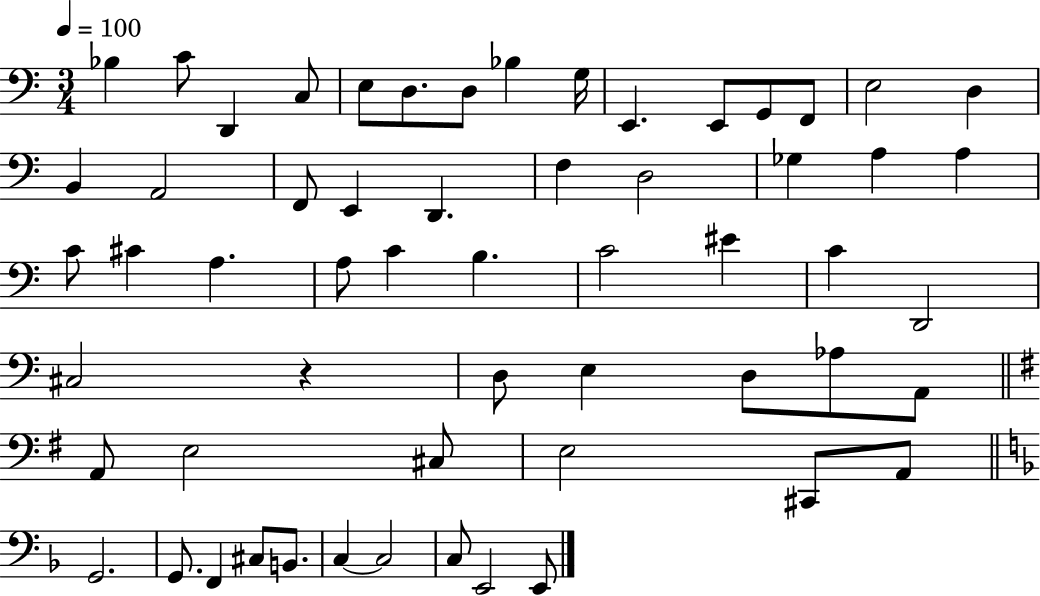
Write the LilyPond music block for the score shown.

{
  \clef bass
  \numericTimeSignature
  \time 3/4
  \key c \major
  \tempo 4 = 100
  bes4 c'8 d,4 c8 | e8 d8. d8 bes4 g16 | e,4. e,8 g,8 f,8 | e2 d4 | \break b,4 a,2 | f,8 e,4 d,4. | f4 d2 | ges4 a4 a4 | \break c'8 cis'4 a4. | a8 c'4 b4. | c'2 eis'4 | c'4 d,2 | \break cis2 r4 | d8 e4 d8 aes8 a,8 | \bar "||" \break \key g \major a,8 e2 cis8 | e2 cis,8 a,8 | \bar "||" \break \key d \minor g,2. | g,8. f,4 cis8 b,8. | c4~ c2 | c8 e,2 e,8 | \break \bar "|."
}